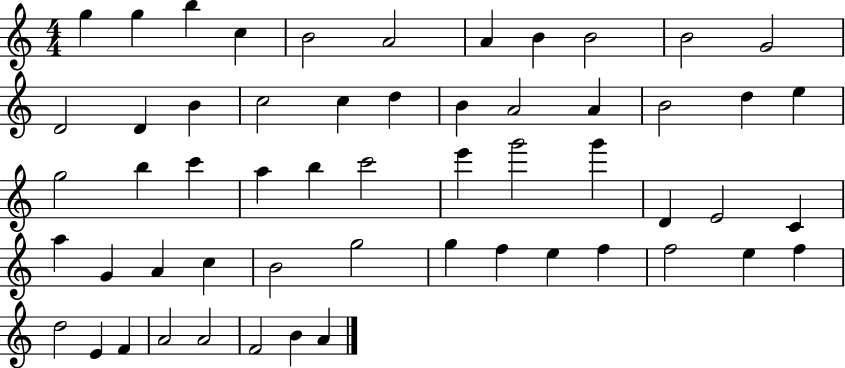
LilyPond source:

{
  \clef treble
  \numericTimeSignature
  \time 4/4
  \key c \major
  g''4 g''4 b''4 c''4 | b'2 a'2 | a'4 b'4 b'2 | b'2 g'2 | \break d'2 d'4 b'4 | c''2 c''4 d''4 | b'4 a'2 a'4 | b'2 d''4 e''4 | \break g''2 b''4 c'''4 | a''4 b''4 c'''2 | e'''4 g'''2 g'''4 | d'4 e'2 c'4 | \break a''4 g'4 a'4 c''4 | b'2 g''2 | g''4 f''4 e''4 f''4 | f''2 e''4 f''4 | \break d''2 e'4 f'4 | a'2 a'2 | f'2 b'4 a'4 | \bar "|."
}